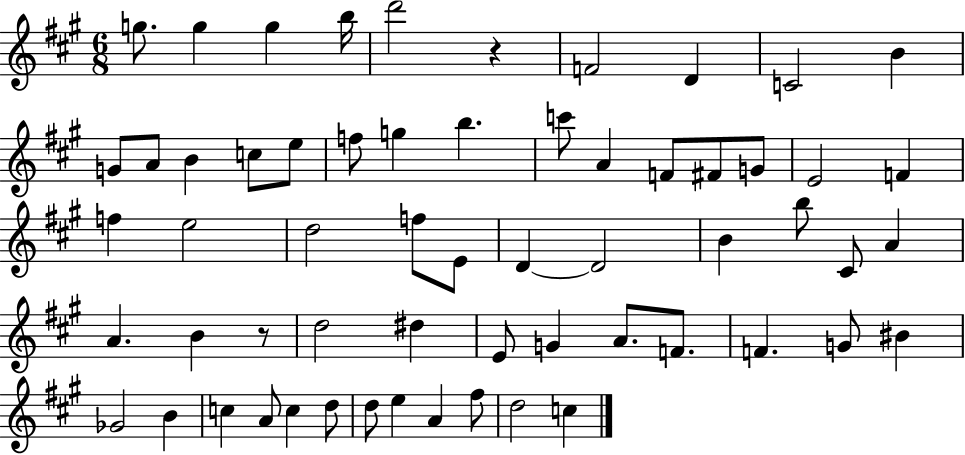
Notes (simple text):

G5/e. G5/q G5/q B5/s D6/h R/q F4/h D4/q C4/h B4/q G4/e A4/e B4/q C5/e E5/e F5/e G5/q B5/q. C6/e A4/q F4/e F#4/e G4/e E4/h F4/q F5/q E5/h D5/h F5/e E4/e D4/q D4/h B4/q B5/e C#4/e A4/q A4/q. B4/q R/e D5/h D#5/q E4/e G4/q A4/e. F4/e. F4/q. G4/e B#4/q Gb4/h B4/q C5/q A4/e C5/q D5/e D5/e E5/q A4/q F#5/e D5/h C5/q